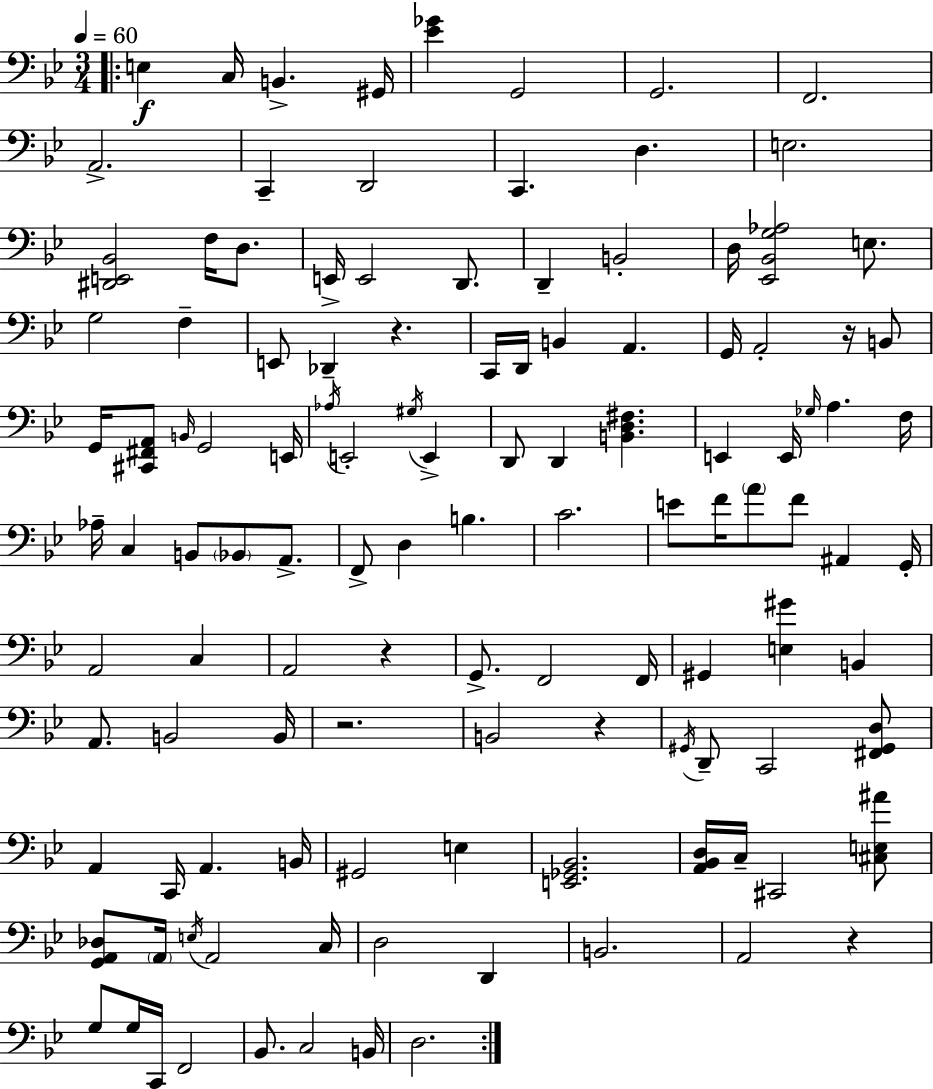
{
  \clef bass
  \numericTimeSignature
  \time 3/4
  \key bes \major
  \tempo 4 = 60
  \repeat volta 2 { \bar ".|:" e4\f c16 b,4.-> gis,16 | <ees' ges'>4 g,2 | g,2. | f,2. | \break a,2.-> | c,4-- d,2 | c,4. d4. | e2. | \break <dis, e, bes,>2 f16 d8. | e,16-> e,2 d,8. | d,4-- b,2-. | d16 <ees, bes, g aes>2 e8. | \break g2 f4-- | e,8 des,4-- r4. | c,16 d,16 b,4 a,4. | g,16 a,2-. r16 b,8 | \break g,16 <cis, fis, a,>8 \grace { b,16 } g,2 e,16 | \acciaccatura { aes16 } e,2-. \acciaccatura { gis16 } e,4-> | d,8 d,4 <b, d fis>4. | e,4 e,16 \grace { ges16 } a4. f16 | \break aes16-- c4 b,8 \parenthesize bes,8 a,8.-> | f,8-> d4 b4. | c'2. | e'8 f'16 \parenthesize a'8 f'8 ais,4 g,16-. | \break a,2 c4 | a,2 r4 | g,8.-> f,2 f,16 | gis,4 <e gis'>4 b,4 | \break a,8. b,2 b,16 | r2. | b,2 r4 | \acciaccatura { gis,16 } d,8-- c,2 <fis, gis, d>8 | \break a,4 c,16 a,4. b,16 | gis,2 e4 | <e, ges, bes,>2. | <a, bes, d>16 c16-- cis,2 <cis e ais'>8 | \break <g, a, des>8 \parenthesize a,16 \acciaccatura { e16 } a,2 c16 | d2 d,4 | b,2. | a,2 r4 | \break g8 g16 c,16 f,2 | bes,8. c2 b,16 | d2. | }
}